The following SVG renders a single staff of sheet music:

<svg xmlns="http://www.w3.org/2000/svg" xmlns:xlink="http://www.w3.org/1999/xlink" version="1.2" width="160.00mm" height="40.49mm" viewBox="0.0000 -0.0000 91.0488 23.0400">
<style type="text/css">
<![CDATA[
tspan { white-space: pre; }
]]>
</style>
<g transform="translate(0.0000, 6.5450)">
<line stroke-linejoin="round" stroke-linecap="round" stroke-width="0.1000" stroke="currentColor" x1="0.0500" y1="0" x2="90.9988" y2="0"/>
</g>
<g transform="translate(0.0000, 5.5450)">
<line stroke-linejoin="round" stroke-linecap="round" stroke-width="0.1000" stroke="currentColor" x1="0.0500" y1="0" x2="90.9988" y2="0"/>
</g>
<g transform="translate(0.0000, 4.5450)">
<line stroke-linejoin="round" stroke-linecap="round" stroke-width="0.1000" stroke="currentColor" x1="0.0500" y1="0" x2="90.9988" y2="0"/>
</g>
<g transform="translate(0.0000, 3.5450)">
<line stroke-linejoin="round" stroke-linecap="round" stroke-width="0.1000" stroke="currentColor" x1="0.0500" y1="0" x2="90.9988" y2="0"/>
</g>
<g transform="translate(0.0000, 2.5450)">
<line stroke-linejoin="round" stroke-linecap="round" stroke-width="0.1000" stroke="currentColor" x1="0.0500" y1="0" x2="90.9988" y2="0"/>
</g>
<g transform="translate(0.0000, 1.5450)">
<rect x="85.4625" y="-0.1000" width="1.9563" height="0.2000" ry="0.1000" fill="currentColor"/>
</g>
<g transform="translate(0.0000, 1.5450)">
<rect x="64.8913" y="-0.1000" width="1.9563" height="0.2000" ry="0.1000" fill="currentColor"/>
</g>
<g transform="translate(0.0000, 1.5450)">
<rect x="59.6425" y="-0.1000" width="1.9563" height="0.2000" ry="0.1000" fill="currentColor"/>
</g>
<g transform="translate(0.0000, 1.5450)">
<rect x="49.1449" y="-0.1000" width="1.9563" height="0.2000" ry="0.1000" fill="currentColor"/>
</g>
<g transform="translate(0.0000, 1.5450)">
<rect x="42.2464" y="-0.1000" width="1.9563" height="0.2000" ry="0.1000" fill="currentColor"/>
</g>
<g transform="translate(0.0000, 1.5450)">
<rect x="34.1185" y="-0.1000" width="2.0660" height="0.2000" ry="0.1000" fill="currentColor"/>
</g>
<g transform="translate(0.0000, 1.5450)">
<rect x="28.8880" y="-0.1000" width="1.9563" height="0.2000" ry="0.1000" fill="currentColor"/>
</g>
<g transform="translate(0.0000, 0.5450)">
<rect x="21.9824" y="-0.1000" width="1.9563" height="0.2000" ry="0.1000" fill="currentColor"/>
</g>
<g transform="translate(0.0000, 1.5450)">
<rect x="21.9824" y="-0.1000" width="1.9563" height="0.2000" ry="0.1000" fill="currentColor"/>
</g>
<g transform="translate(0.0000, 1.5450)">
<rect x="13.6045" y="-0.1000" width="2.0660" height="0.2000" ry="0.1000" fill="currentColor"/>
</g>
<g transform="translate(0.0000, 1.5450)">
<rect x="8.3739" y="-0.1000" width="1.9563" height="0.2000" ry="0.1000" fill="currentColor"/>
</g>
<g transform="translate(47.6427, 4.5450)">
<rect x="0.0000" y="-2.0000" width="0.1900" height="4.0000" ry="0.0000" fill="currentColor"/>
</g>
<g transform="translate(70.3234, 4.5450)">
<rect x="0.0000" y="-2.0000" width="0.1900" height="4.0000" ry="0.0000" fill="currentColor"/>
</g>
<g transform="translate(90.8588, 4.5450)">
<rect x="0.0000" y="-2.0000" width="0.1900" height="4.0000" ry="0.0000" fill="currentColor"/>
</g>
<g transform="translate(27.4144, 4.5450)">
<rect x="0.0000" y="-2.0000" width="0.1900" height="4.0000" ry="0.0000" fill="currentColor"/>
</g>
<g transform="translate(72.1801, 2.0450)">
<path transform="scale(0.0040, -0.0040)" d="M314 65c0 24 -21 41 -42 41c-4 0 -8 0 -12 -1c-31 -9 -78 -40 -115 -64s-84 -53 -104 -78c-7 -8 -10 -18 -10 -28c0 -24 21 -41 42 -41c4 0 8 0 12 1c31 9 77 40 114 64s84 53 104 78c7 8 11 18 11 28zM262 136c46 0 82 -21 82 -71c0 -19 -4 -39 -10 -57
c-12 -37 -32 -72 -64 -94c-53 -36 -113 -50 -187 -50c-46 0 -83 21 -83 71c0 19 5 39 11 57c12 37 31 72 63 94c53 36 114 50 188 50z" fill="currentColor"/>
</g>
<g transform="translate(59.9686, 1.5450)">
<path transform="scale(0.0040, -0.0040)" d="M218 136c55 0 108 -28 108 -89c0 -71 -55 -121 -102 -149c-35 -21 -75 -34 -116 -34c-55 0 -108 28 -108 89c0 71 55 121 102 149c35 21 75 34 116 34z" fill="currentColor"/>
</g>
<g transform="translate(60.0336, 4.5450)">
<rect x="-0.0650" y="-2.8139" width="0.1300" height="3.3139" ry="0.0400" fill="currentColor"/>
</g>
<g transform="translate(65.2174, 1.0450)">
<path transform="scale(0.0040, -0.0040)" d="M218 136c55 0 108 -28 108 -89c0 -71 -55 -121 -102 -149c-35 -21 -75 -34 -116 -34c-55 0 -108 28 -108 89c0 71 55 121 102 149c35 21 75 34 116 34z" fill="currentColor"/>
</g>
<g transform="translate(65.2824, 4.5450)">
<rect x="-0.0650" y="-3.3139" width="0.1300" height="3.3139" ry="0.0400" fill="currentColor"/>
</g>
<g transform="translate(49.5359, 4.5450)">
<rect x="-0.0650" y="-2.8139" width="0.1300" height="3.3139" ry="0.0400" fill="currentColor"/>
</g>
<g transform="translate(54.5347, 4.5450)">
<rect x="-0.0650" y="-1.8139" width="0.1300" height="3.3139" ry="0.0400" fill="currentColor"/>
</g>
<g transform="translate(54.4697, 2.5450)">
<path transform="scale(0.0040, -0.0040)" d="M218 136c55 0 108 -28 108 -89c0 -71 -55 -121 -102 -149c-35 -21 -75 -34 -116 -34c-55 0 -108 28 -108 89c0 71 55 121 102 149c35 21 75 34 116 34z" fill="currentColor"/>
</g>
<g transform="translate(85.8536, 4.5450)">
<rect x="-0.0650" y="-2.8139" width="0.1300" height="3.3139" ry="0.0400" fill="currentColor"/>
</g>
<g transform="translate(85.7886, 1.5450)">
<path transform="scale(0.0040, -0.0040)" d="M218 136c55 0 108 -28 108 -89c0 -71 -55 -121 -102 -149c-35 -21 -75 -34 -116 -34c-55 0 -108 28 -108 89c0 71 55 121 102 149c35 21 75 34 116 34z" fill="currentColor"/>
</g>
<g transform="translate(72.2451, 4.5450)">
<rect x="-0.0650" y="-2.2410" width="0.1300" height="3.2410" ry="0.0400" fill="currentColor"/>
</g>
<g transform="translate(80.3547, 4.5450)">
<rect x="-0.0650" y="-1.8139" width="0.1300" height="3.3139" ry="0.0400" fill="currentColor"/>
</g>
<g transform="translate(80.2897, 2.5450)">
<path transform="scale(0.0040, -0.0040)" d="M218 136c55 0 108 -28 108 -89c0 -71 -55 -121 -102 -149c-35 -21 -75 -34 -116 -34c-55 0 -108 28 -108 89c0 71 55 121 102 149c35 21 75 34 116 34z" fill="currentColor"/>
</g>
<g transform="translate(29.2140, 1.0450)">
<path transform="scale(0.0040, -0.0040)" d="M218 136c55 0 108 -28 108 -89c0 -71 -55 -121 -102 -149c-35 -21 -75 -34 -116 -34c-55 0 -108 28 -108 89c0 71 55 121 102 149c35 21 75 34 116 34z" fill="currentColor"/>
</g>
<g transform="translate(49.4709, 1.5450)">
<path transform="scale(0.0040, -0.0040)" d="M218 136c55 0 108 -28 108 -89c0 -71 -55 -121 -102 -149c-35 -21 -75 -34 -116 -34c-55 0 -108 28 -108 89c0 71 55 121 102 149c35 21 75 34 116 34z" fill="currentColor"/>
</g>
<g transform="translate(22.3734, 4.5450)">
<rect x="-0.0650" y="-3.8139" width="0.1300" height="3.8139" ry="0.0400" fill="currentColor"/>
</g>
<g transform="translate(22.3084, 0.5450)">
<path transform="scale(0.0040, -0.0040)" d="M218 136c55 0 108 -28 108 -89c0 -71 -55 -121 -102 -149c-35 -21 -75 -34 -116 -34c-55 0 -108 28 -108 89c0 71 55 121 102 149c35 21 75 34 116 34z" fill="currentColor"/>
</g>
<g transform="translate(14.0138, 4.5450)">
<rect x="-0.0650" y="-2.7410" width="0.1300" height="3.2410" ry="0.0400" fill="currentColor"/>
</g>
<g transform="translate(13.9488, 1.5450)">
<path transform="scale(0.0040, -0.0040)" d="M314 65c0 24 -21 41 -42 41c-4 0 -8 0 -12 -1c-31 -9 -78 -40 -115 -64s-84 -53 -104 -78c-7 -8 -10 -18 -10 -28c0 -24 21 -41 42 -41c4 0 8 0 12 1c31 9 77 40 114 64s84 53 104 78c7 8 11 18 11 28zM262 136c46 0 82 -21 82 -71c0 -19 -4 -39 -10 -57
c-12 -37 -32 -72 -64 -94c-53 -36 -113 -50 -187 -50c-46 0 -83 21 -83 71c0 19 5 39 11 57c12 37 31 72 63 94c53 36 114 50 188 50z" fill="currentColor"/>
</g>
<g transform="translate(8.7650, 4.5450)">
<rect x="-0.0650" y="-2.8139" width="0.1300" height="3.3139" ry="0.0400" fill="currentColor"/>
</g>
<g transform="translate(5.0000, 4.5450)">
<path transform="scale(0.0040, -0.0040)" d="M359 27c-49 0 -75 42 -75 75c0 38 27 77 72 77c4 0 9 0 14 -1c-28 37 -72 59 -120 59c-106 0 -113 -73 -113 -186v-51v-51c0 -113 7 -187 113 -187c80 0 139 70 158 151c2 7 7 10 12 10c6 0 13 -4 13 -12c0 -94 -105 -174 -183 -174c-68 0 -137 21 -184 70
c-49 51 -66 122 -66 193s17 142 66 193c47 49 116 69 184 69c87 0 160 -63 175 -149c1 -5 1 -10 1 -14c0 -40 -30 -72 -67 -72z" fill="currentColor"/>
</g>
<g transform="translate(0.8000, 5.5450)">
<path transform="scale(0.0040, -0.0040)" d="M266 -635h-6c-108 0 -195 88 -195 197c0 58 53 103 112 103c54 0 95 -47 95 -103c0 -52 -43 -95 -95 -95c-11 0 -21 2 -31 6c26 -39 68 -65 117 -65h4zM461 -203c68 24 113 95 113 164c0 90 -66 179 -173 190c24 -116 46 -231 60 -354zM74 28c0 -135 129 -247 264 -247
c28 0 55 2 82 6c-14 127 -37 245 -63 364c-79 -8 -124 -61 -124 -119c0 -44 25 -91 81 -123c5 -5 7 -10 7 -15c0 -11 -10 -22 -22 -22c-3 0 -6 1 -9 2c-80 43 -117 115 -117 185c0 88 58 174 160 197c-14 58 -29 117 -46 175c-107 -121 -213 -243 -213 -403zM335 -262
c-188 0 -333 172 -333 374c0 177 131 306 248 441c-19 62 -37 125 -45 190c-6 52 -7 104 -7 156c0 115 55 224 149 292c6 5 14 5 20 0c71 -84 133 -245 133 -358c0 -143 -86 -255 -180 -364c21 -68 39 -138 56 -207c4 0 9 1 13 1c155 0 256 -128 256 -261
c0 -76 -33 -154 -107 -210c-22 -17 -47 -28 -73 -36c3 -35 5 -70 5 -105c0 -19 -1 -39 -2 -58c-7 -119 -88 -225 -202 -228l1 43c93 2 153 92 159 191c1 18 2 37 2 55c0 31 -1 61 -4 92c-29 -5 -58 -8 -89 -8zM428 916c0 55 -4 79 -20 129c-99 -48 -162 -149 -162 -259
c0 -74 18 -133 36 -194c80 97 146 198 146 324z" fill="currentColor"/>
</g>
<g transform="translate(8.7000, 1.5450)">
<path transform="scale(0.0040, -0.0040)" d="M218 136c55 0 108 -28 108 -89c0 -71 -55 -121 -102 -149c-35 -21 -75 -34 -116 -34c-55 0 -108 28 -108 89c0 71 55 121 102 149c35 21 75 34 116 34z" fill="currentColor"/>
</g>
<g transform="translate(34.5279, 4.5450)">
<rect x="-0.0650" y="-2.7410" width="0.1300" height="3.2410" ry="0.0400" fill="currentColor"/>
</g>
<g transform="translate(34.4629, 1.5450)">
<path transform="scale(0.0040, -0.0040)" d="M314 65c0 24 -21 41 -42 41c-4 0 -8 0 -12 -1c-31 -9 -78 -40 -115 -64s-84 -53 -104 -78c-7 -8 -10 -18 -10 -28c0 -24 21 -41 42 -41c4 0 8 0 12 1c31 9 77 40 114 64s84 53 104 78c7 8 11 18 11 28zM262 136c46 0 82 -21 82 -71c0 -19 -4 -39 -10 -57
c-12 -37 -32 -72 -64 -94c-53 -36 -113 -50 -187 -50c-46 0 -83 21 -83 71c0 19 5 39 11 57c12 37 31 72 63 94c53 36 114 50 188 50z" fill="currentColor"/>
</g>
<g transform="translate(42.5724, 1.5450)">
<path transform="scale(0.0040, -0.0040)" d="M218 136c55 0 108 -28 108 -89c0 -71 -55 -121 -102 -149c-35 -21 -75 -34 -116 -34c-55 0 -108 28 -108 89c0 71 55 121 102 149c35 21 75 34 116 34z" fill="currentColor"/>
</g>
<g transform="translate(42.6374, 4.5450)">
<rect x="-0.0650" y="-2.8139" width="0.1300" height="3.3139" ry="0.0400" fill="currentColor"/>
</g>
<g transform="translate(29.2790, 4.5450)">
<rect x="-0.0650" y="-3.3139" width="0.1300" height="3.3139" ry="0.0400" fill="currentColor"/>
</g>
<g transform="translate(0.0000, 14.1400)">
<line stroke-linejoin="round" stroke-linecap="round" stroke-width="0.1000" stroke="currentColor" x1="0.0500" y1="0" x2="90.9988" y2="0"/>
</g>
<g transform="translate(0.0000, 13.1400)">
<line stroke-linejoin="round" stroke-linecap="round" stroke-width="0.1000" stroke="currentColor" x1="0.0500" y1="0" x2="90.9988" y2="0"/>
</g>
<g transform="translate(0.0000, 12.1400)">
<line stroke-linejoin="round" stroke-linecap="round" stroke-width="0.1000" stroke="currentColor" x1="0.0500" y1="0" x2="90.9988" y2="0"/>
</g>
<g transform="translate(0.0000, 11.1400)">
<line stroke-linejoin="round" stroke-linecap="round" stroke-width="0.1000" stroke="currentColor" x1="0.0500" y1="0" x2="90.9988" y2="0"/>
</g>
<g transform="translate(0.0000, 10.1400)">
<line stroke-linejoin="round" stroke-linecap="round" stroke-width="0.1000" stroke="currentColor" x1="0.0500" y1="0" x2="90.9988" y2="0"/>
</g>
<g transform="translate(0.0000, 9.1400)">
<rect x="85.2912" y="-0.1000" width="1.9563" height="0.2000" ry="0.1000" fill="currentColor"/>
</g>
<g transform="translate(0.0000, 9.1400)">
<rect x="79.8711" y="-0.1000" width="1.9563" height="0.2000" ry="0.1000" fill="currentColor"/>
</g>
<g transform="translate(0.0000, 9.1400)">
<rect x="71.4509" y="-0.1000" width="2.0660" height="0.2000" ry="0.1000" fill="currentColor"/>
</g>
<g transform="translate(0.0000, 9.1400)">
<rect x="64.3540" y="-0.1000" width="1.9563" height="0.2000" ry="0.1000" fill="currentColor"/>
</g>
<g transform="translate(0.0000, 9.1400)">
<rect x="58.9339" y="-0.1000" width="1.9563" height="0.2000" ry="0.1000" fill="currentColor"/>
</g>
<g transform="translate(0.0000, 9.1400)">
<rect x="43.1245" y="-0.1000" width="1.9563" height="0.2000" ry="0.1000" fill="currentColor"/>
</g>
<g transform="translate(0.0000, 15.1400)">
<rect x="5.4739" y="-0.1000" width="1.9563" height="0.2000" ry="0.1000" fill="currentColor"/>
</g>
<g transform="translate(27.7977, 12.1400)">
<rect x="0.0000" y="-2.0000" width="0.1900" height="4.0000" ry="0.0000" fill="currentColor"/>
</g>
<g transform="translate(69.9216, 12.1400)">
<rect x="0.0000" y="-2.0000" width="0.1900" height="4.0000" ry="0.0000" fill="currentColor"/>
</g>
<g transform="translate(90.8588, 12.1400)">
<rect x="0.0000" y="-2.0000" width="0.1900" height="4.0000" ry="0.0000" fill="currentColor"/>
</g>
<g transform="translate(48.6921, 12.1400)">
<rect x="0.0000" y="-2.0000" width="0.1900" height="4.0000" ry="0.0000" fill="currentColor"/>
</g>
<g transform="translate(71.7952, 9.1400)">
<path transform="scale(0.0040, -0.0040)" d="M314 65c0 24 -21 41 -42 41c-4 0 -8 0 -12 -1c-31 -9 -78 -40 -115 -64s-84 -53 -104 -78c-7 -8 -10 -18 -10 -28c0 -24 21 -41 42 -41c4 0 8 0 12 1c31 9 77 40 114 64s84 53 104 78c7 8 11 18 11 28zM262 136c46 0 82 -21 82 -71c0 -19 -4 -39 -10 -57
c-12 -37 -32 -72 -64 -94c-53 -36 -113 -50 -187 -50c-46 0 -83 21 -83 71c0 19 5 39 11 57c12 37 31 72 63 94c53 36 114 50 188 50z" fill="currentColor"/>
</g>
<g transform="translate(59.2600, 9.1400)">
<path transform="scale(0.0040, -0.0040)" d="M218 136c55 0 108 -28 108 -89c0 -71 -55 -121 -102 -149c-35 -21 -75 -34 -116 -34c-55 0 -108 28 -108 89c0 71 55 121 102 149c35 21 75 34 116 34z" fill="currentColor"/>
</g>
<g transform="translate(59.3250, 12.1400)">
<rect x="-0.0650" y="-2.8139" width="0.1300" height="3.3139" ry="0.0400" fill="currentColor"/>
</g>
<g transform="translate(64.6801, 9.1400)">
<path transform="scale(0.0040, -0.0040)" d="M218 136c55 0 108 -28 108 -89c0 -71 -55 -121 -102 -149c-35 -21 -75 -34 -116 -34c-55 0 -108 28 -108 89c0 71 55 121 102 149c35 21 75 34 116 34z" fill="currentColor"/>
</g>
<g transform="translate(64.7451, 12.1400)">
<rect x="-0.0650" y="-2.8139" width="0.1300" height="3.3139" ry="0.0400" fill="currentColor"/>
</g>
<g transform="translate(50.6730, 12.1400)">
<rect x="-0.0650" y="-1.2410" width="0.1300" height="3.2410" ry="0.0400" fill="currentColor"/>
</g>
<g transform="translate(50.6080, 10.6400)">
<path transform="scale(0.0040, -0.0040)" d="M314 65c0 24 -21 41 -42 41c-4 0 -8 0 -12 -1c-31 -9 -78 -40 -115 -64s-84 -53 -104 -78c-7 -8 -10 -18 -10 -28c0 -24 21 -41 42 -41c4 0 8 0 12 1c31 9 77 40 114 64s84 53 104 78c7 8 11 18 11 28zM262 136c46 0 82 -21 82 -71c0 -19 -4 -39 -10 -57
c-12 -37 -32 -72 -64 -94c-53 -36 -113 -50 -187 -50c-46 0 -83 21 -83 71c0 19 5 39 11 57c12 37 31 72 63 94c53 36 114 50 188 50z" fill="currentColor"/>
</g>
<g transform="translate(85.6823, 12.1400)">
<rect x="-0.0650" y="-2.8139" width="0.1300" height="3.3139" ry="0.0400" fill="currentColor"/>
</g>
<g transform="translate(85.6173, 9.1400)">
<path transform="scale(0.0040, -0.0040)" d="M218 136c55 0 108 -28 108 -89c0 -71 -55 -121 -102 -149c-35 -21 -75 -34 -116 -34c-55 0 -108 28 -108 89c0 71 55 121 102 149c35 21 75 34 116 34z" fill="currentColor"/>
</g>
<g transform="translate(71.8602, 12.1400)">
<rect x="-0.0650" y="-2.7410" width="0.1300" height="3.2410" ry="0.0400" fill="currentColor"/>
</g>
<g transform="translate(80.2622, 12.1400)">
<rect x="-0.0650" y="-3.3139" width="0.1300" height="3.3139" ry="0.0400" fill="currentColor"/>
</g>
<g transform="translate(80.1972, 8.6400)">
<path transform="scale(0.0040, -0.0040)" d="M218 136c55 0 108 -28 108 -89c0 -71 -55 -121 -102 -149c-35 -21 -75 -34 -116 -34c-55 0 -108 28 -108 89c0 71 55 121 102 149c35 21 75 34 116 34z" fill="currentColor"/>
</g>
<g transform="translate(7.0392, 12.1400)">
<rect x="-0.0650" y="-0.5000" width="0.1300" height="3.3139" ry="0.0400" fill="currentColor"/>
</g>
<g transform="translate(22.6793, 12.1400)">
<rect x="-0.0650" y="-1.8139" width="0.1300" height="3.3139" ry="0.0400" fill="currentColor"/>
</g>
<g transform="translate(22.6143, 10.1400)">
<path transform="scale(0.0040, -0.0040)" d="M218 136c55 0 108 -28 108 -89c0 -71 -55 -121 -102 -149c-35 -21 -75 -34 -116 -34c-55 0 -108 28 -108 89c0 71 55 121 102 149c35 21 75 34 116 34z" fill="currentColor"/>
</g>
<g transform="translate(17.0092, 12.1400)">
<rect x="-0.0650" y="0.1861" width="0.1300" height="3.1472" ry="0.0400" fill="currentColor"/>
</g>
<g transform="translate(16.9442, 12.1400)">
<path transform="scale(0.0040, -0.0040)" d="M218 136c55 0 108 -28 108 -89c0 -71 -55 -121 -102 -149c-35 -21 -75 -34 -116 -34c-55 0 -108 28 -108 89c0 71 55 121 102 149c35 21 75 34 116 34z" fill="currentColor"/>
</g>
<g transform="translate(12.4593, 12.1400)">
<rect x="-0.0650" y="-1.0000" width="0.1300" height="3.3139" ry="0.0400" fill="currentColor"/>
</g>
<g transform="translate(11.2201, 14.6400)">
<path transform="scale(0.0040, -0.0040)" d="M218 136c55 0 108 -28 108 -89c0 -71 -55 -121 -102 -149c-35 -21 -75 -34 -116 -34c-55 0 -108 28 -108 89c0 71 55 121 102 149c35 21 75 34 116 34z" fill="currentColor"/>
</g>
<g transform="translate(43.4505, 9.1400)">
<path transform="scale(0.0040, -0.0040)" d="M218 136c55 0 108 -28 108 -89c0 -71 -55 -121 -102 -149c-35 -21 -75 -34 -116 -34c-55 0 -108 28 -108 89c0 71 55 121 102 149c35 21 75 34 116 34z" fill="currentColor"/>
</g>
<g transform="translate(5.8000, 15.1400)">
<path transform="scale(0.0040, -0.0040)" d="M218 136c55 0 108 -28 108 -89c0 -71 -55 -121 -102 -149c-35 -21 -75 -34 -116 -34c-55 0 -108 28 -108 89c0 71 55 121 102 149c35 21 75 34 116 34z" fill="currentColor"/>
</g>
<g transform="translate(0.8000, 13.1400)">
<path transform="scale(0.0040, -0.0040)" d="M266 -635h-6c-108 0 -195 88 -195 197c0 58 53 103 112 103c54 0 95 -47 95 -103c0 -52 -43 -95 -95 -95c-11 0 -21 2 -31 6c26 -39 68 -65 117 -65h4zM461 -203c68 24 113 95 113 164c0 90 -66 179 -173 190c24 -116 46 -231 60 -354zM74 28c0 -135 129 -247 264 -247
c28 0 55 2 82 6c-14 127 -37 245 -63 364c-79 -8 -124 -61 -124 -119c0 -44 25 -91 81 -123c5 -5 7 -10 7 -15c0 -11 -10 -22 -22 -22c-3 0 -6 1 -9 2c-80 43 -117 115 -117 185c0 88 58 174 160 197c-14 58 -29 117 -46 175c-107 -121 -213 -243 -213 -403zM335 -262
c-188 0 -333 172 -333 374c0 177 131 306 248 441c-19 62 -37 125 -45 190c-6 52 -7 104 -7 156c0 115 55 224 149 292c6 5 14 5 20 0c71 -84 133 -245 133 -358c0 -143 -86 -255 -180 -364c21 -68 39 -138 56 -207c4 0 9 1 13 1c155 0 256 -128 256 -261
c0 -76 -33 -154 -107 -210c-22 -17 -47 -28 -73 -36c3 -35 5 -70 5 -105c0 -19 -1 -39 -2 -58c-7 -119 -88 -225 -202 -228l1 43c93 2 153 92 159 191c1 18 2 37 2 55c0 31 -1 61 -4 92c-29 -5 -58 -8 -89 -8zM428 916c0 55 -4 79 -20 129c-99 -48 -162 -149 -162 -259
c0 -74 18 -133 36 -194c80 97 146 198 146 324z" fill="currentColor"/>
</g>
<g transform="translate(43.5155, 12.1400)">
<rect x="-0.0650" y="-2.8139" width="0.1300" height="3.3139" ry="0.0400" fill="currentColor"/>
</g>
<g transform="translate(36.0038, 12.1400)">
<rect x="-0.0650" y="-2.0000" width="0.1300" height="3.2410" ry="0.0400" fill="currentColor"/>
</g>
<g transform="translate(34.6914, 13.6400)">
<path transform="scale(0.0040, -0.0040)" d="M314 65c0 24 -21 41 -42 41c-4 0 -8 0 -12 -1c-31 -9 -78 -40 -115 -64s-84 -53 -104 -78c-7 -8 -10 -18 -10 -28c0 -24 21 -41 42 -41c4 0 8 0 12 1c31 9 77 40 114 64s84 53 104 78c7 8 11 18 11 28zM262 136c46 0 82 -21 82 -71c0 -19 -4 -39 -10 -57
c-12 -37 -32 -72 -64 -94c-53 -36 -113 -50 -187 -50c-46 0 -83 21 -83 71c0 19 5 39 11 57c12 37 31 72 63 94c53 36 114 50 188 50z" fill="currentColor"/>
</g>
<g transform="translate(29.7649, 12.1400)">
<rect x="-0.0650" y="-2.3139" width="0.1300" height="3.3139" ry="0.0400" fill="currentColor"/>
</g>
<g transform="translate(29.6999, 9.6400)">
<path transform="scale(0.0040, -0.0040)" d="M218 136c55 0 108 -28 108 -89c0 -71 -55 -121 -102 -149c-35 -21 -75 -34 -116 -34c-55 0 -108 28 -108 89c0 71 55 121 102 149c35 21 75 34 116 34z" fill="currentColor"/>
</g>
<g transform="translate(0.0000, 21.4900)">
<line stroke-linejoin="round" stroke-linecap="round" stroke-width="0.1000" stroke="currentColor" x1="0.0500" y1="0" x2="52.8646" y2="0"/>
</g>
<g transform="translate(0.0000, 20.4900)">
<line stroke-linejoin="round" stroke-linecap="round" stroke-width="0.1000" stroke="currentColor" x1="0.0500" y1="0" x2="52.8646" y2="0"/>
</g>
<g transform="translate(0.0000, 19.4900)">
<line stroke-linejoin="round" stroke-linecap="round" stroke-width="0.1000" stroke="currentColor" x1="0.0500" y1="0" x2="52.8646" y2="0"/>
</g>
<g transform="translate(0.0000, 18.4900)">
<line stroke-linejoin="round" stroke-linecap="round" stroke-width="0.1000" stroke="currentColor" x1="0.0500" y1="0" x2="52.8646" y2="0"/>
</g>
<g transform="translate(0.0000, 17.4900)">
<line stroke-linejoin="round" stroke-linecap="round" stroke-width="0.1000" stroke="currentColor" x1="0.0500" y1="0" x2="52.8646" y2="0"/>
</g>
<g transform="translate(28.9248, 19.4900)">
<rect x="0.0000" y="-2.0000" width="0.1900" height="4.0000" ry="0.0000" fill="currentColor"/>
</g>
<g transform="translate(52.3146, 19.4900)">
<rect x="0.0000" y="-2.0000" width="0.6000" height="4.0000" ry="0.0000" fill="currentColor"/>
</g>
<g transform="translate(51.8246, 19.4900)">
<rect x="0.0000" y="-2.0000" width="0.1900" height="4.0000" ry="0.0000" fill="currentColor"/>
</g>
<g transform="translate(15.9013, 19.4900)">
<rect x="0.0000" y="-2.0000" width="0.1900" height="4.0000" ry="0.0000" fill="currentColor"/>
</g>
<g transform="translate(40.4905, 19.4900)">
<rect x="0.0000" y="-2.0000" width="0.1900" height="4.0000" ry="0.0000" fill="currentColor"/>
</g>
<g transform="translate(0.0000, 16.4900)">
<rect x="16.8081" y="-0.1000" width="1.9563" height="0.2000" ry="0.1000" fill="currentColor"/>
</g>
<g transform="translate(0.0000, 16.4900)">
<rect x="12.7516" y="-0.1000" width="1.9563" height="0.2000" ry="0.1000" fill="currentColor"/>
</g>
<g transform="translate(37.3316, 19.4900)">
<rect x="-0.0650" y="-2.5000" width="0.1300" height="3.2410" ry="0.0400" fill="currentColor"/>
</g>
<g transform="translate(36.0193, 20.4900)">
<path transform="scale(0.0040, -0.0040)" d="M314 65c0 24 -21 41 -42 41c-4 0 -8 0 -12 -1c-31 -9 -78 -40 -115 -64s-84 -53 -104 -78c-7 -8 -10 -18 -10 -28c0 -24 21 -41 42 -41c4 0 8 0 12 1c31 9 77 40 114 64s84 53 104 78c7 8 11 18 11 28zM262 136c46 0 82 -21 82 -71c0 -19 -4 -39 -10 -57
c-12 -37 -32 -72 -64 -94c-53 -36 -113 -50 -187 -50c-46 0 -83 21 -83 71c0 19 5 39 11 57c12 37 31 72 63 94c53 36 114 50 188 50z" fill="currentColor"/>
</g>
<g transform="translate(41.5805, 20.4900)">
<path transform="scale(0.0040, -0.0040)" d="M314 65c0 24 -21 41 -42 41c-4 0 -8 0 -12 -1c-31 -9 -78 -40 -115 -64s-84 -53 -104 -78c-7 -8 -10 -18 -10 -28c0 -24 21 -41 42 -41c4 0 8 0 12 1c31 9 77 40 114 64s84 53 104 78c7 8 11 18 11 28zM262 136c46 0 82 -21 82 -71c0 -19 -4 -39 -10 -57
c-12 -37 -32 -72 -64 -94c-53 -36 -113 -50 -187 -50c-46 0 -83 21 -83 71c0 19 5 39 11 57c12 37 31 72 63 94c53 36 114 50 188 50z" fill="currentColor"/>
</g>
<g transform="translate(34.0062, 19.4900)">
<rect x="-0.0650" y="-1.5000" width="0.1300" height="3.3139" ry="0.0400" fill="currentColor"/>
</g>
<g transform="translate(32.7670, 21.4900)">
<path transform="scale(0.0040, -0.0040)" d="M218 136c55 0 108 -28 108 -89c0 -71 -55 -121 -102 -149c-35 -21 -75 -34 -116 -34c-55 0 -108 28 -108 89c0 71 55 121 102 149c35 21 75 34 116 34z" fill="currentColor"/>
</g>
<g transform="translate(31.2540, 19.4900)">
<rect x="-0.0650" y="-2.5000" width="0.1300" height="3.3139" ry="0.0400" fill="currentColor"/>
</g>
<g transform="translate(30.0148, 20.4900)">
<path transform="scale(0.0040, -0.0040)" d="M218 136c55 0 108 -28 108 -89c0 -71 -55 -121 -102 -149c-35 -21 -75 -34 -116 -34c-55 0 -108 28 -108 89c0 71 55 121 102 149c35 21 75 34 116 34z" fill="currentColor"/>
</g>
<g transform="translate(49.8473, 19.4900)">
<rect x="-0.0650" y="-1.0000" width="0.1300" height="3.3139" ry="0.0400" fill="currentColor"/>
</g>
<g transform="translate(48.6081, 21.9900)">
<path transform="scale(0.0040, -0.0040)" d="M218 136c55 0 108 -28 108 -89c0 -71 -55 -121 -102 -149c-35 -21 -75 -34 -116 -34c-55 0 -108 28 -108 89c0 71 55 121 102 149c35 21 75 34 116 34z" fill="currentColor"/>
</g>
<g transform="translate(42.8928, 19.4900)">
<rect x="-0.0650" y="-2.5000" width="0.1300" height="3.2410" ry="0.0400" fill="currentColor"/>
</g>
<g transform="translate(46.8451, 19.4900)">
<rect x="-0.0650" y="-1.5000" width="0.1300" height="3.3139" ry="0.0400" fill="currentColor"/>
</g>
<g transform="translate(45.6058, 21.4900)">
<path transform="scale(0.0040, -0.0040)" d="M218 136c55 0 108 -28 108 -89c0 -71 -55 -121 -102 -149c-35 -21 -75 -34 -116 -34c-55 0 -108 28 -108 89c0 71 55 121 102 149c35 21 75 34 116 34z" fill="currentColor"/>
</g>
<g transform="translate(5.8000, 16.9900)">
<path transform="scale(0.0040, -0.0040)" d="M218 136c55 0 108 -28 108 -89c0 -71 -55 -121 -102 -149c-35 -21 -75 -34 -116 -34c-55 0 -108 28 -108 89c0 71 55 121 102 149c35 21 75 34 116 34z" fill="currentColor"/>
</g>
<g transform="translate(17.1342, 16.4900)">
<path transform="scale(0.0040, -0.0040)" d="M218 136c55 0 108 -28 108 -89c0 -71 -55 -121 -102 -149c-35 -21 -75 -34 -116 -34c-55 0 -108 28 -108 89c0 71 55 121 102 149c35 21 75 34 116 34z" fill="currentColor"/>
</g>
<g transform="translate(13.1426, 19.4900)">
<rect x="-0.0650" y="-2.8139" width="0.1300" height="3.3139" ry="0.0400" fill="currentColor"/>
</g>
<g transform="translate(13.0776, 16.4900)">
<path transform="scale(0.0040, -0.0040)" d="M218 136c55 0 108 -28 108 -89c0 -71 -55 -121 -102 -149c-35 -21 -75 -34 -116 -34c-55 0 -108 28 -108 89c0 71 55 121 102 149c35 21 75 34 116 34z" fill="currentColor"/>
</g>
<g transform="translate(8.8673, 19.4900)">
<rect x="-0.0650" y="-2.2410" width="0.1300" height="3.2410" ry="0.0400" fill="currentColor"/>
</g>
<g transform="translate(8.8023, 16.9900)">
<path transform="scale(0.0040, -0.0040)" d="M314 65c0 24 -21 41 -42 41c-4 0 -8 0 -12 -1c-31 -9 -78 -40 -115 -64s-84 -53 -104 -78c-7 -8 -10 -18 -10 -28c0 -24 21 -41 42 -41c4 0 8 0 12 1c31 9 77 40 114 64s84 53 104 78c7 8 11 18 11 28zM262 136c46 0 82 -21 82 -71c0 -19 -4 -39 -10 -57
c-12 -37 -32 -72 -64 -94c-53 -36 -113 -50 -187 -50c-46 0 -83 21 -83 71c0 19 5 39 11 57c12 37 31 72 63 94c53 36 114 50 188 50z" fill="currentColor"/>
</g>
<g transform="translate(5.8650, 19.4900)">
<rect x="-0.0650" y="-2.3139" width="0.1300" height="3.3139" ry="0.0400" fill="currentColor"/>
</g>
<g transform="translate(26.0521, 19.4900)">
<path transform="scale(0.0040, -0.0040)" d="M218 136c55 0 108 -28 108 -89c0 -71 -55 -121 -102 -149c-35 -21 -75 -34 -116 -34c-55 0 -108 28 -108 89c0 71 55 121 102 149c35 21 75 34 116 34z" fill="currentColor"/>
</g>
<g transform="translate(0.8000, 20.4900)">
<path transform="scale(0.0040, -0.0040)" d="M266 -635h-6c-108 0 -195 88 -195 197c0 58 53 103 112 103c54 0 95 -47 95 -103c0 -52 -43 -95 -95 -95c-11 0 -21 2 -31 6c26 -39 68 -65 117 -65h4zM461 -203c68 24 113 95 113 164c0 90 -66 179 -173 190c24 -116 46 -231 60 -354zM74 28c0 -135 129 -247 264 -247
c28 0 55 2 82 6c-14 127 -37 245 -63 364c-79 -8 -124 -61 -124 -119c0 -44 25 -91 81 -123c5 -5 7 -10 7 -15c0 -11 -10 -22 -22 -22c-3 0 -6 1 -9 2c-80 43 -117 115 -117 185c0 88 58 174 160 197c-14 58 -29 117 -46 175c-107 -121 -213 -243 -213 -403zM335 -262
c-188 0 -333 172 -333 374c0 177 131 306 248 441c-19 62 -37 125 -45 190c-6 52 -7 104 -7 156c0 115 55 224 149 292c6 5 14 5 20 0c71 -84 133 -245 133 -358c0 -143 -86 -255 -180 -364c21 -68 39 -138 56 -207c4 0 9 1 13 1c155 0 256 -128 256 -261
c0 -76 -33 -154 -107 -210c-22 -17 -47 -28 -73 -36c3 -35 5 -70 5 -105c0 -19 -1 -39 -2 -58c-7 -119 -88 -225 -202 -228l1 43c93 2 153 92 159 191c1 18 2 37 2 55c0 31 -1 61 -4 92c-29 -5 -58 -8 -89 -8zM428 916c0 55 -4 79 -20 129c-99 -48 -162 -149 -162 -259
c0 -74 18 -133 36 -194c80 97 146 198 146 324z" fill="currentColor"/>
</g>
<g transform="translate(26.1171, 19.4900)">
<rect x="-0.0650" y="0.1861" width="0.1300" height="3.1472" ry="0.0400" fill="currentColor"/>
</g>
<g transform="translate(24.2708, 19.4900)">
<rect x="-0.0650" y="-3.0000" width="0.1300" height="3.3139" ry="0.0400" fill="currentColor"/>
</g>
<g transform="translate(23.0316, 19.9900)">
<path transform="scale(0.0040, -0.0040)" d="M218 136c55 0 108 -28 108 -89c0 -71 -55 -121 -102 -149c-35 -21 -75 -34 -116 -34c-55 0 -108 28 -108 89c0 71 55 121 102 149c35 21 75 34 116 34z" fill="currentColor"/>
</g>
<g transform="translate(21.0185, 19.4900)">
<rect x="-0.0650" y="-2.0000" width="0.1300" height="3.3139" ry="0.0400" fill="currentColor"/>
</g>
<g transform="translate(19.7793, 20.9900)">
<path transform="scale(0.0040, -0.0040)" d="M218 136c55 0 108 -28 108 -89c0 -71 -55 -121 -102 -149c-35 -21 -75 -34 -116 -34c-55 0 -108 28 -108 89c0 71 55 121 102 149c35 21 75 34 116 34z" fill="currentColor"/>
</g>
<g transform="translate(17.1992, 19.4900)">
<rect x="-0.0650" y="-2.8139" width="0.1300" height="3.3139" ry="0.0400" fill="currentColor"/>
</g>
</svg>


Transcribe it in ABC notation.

X:1
T:
M:C
L:1/8
K:C
a2 a4 c'2 | b2 a4 a2 | a2 f2 a2 b2 | g4 f2 a2 |
C2 D2 B2 f2 | g2 F4 a2 | e4 a2 a2 | a4 b2 a2 |
g2 g4 a2 | a2 F2 A2 B2 | G2 E2 G4 | G4 E2 D2 |]